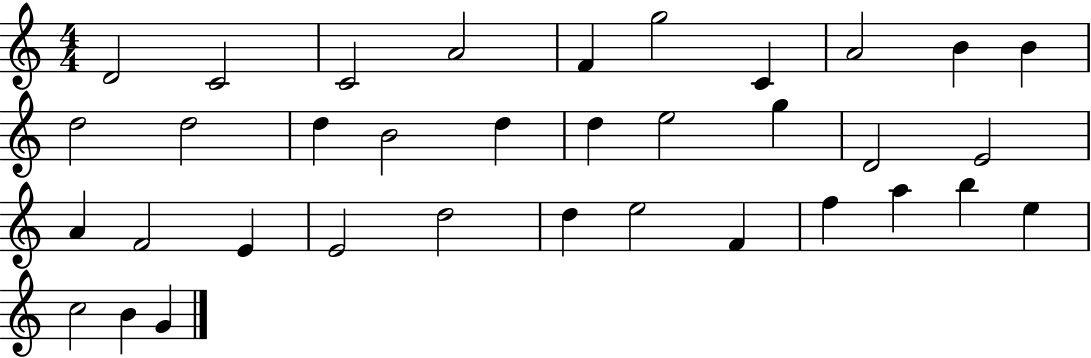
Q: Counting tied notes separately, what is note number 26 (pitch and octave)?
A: D5